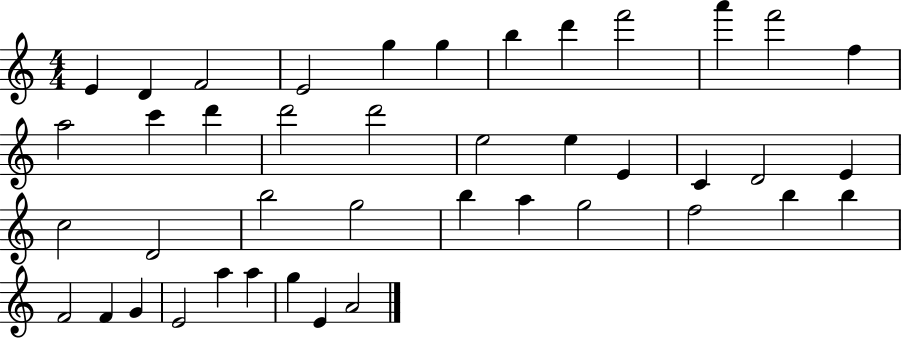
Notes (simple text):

E4/q D4/q F4/h E4/h G5/q G5/q B5/q D6/q F6/h A6/q F6/h F5/q A5/h C6/q D6/q D6/h D6/h E5/h E5/q E4/q C4/q D4/h E4/q C5/h D4/h B5/h G5/h B5/q A5/q G5/h F5/h B5/q B5/q F4/h F4/q G4/q E4/h A5/q A5/q G5/q E4/q A4/h